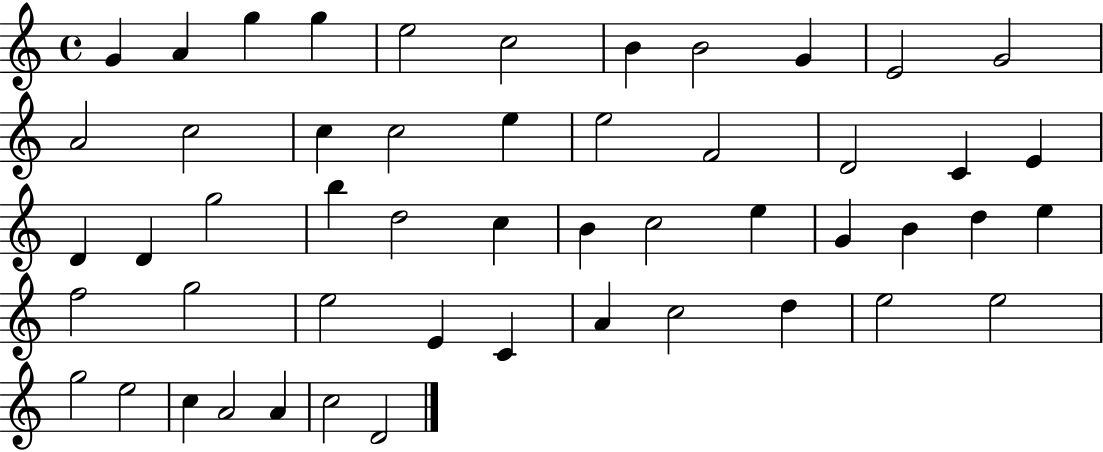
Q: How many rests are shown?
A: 0